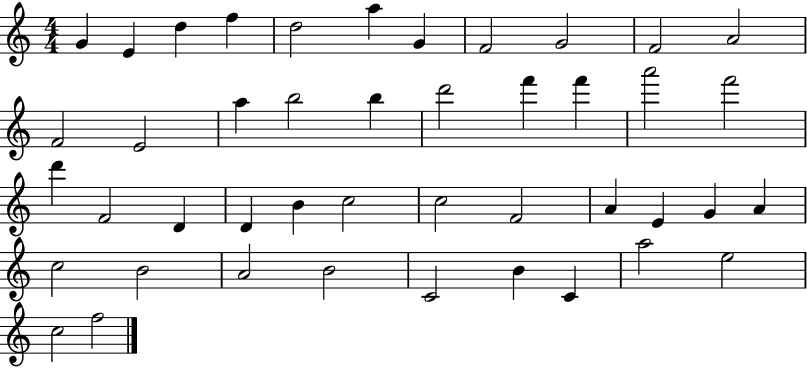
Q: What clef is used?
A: treble